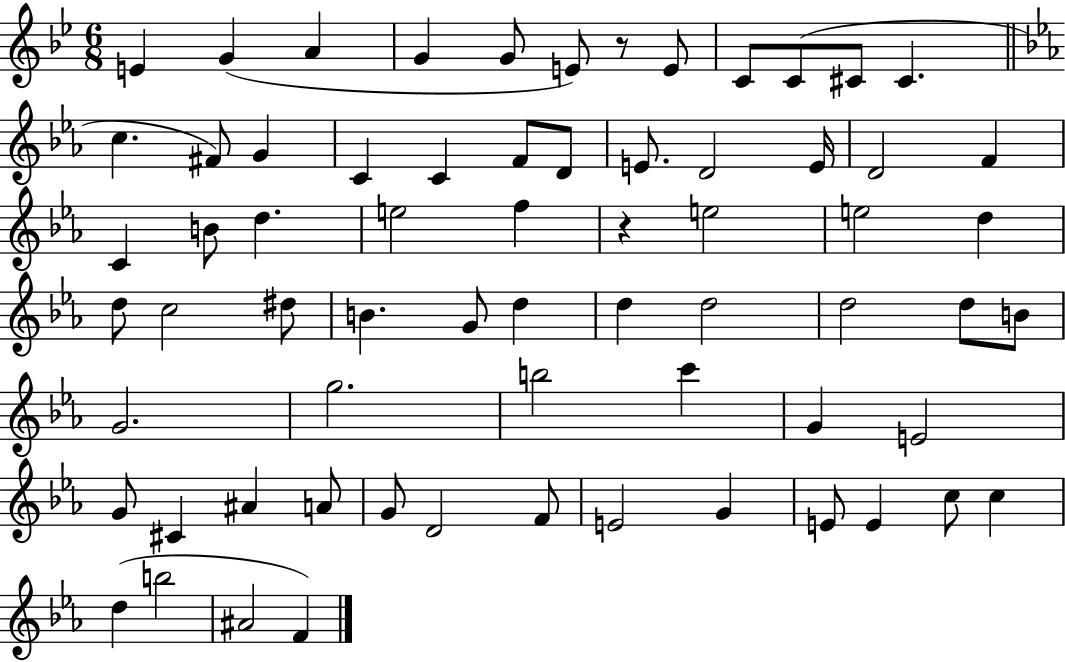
X:1
T:
M:6/8
L:1/8
K:Bb
=E2 (G2 A2 | G2 G =E) z =E | C (C ^C ^C3 ||
K:Cm
c3 ^F) G2 | C2 C2 F D | =E3/2 D4 =E/2 | D4 F2 |
C2 =B d3 | =e4 f2 | z2 =e4 | =e4 d2 |
d c4 ^d | =B3 G d2 | d2 d4 | d4 d =B |
G6 | g6 | =b4 c'2 | G2 =E4 |
G ^C2 ^A2 =A | G D4 F | =E4 G2 | =E =E2 c c2 |
(d2 =b4 | ^A4 F2) |]